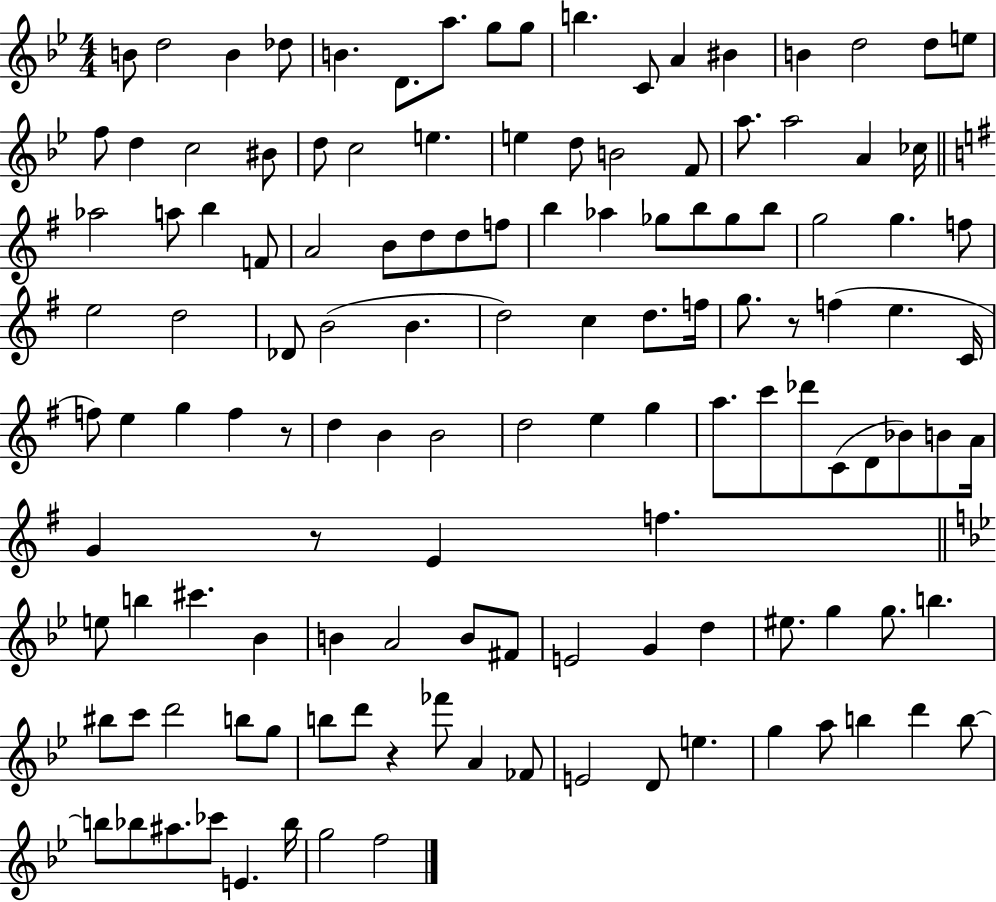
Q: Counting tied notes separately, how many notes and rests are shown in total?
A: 129